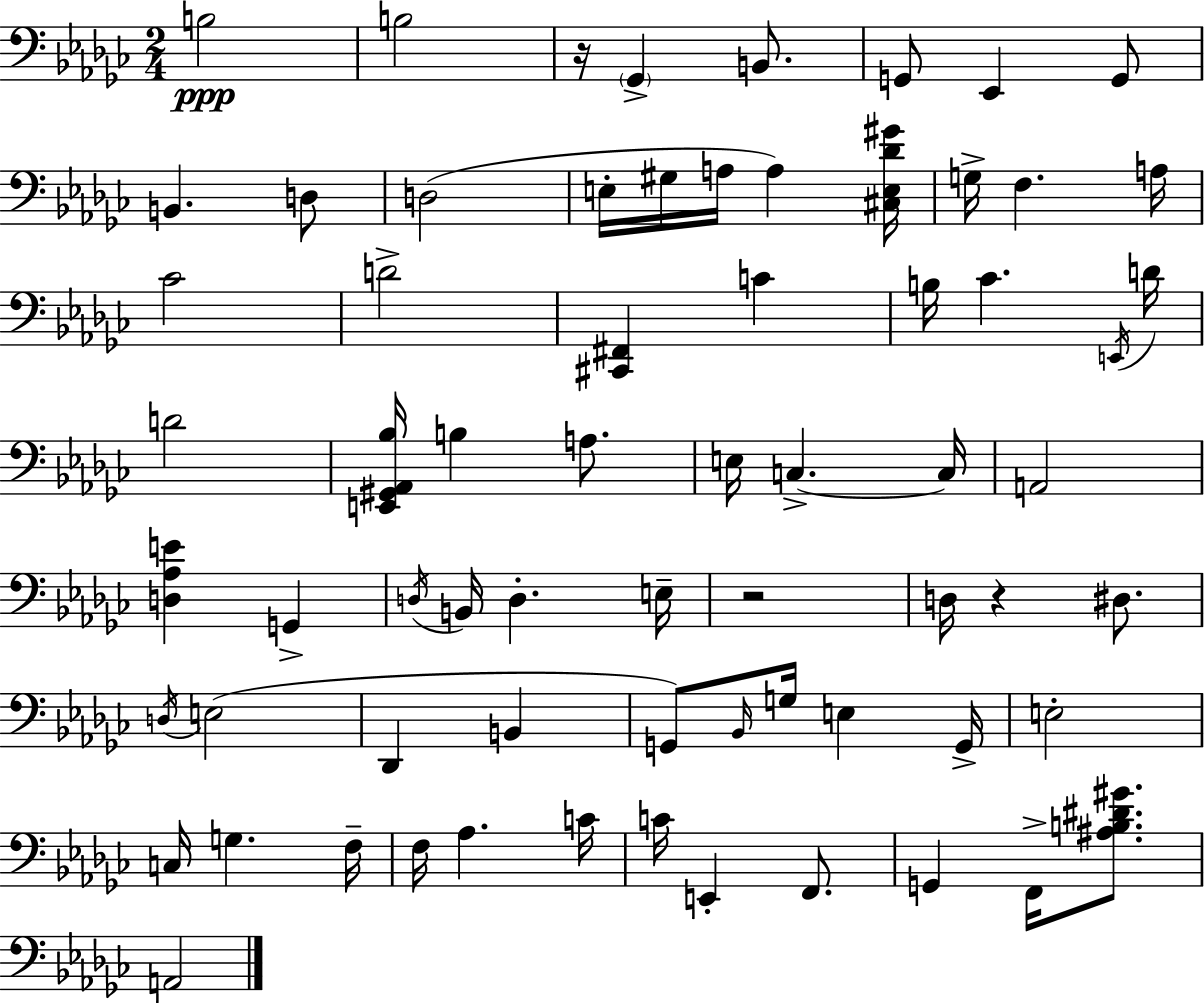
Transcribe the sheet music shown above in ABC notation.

X:1
T:
M:2/4
L:1/8
K:Ebm clef=bass
!ppp!=B,4 | =B,4 | z/2 !accent!G,,2 =B,,3/2 | =G,, E,,2 =G,, |
=B,,3 =D, | (=D,4 | .=E,/2 ^G,/2 =A,/2 =A,2) [^C,=E,D^G]/2 | !accent!=G,/2 F,3 =A,/2 |
C4 | !accent!=D4 | [^C,,^F,,]2 =C2 | =B,/2 C3 {/=E,,/2} =D/2 |
=D4 | [=E,,^G,,A,,B,]/2 =B,2 =A,3/2 | =E,/2 !accent!=C,3- =C,/2 | =A,,4 |
[=D,A,=E]2 !accent!=G,,2 | {/=D,/2} =B,,/2 .=D,3 !tenuto!=E,/2 | z4 | =D,/2 z2 ^D,3/2 |
{/=D,/2} (=E,4 | D,,2 =B,,2 | =G,,) {B,,/2} =G,/2 =E,2 !accent!=G,,/2 | .=E,4 |
=C,/2 =G,3 !tenuto!F,/2 | F,/2 A,3 =C/2 | =C/2 .=E,,2 F,,3/2 | =G,,2 !accent!F,,/2 [^A,=B,^D^G]3/2 |
=A,,4 |]